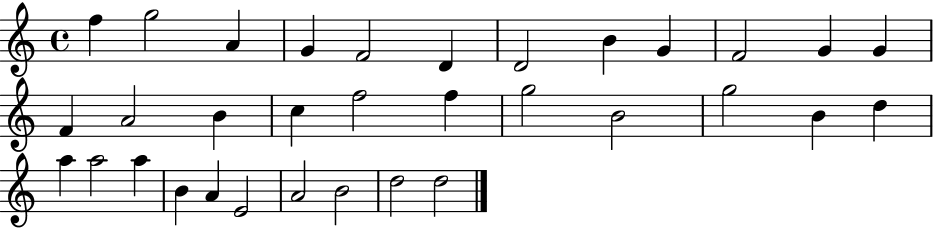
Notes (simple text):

F5/q G5/h A4/q G4/q F4/h D4/q D4/h B4/q G4/q F4/h G4/q G4/q F4/q A4/h B4/q C5/q F5/h F5/q G5/h B4/h G5/h B4/q D5/q A5/q A5/h A5/q B4/q A4/q E4/h A4/h B4/h D5/h D5/h